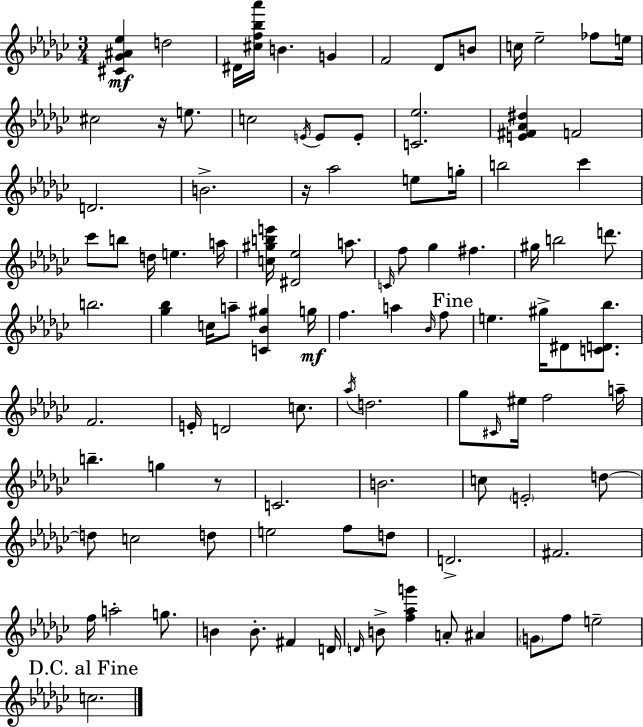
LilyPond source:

{
  \clef treble
  \numericTimeSignature
  \time 3/4
  \key ees \minor
  <cis' ges' ais' ees''>4\mf d''2 | dis'16 <cis'' f'' bes'' aes'''>16 b'4. g'4 | f'2 des'8 b'8 | c''16 ees''2-- fes''8 e''16 | \break cis''2 r16 e''8. | c''2 \acciaccatura { e'16 } e'8 e'8-. | <c' ees''>2. | <e' fis' aes' dis''>4 f'2 | \break d'2. | b'2.-> | r16 aes''2 e''8 g''16-. | b''2 ces'''4 | \break ces'''8 b''8 d''16 e''4. a''16 | <c'' gis'' b'' e'''>16 <dis' ees''>2 a''8. | \grace { c'16 } f''8 ges''4 fis''4. | gis''16 b''2 d'''8. | \break b''2. | <ges'' bes''>4 c''16 a''8-- <c' bes' gis''>4 g''16\mf | f''4. a''4 \grace { bes'16 } f''8 | \once \override Score.RehearsalMark.break-visibility = #begin-of-line-invisible \once \override Score.RehearsalMark.self-alignment-X = #RIGHT \mark "Fine" e''4. gis''16-> dis'8 <c' d' bes''>8. | \break f'2. | e'16-. d'2 c''8. | \acciaccatura { aes''16 } d''2. | ges''8 \grace { cis'16 } eis''16 f''2 a''16-- | \break b''4.-- g''4 r8 | c'2. | b'2. | c''8 \parenthesize e'2-. d''8~ | \break d''8 c''2 d''8 | e''2 f''8 d''8 | d'2.-> | fis'2. | \break f''16 a''2-. g''8. | b'4 b'8.-. fis'4 d'16 | \grace { d'16 } b'8-> <f'' aes'' g'''>4 a'8-. ais'4 | \parenthesize g'8 f''8 e''2-- | \break c''2. | \once \override Score.RehearsalMark.break-visibility = #begin-of-line-invisible \once \override Score.RehearsalMark.self-alignment-X = #RIGHT \mark "D.C. al Fine" \bar "|."
}